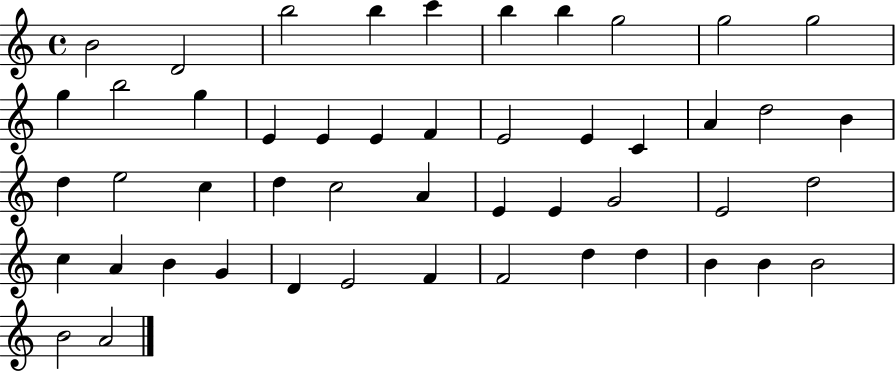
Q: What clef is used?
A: treble